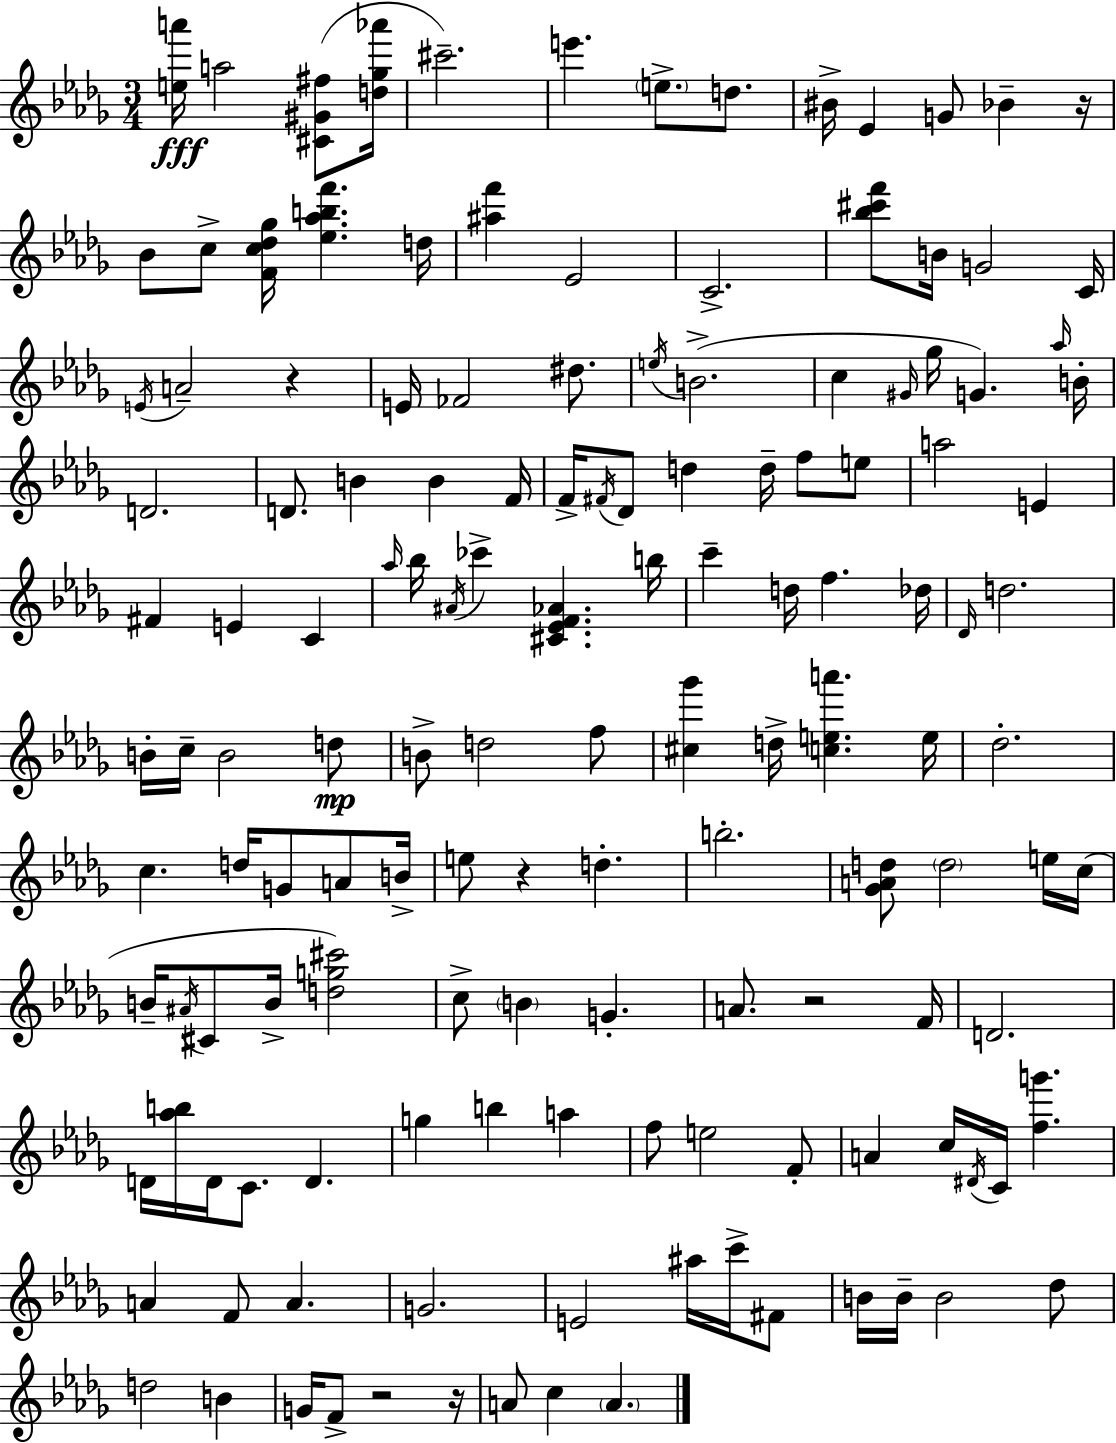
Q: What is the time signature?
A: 3/4